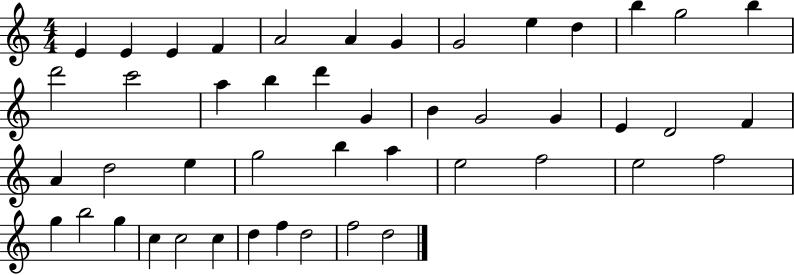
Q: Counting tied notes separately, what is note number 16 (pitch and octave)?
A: A5